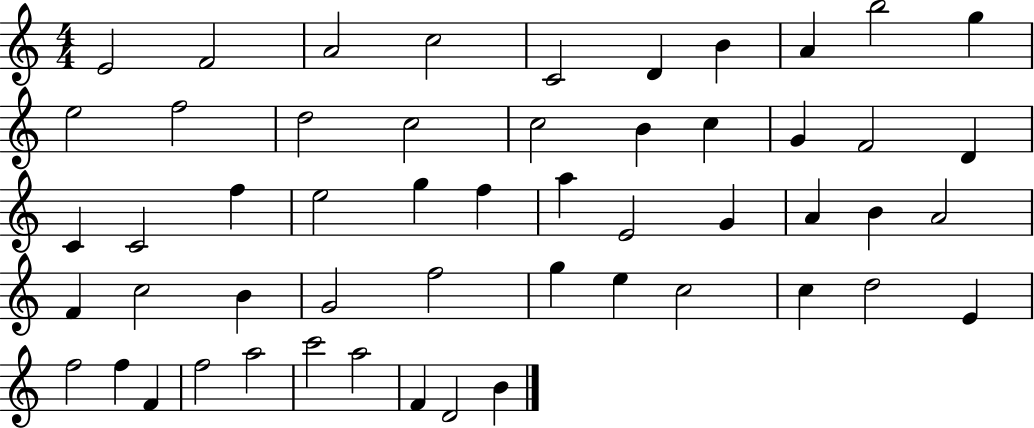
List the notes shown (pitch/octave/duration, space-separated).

E4/h F4/h A4/h C5/h C4/h D4/q B4/q A4/q B5/h G5/q E5/h F5/h D5/h C5/h C5/h B4/q C5/q G4/q F4/h D4/q C4/q C4/h F5/q E5/h G5/q F5/q A5/q E4/h G4/q A4/q B4/q A4/h F4/q C5/h B4/q G4/h F5/h G5/q E5/q C5/h C5/q D5/h E4/q F5/h F5/q F4/q F5/h A5/h C6/h A5/h F4/q D4/h B4/q